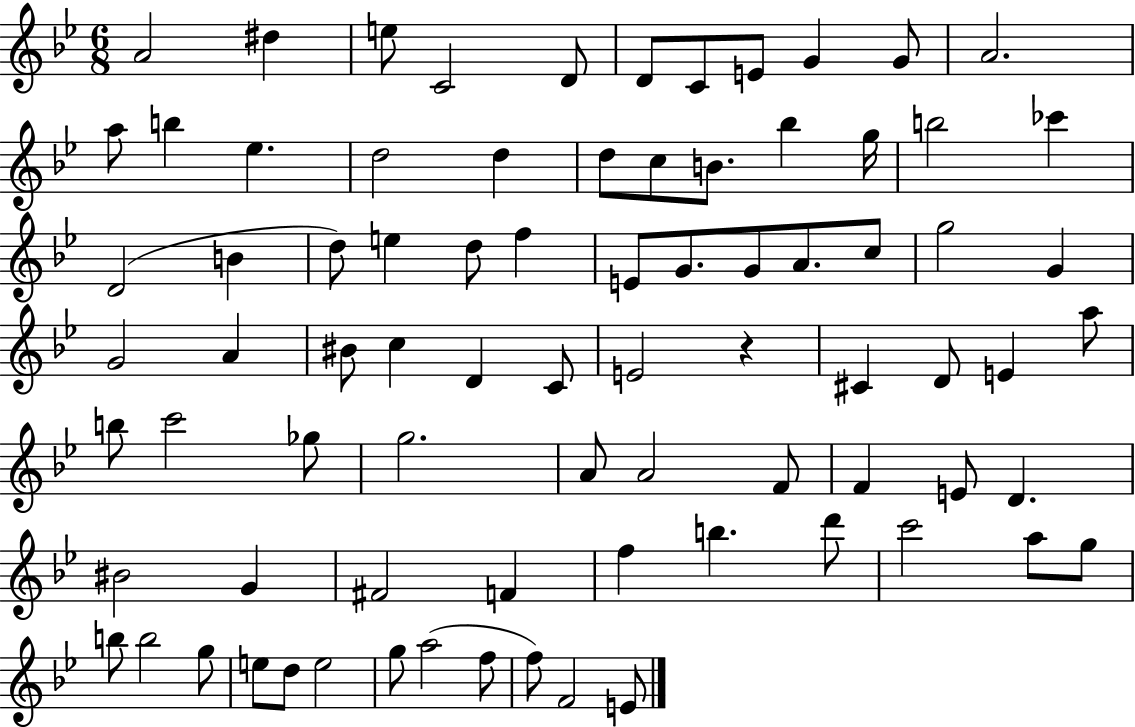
A4/h D#5/q E5/e C4/h D4/e D4/e C4/e E4/e G4/q G4/e A4/h. A5/e B5/q Eb5/q. D5/h D5/q D5/e C5/e B4/e. Bb5/q G5/s B5/h Cb6/q D4/h B4/q D5/e E5/q D5/e F5/q E4/e G4/e. G4/e A4/e. C5/e G5/h G4/q G4/h A4/q B#4/e C5/q D4/q C4/e E4/h R/q C#4/q D4/e E4/q A5/e B5/e C6/h Gb5/e G5/h. A4/e A4/h F4/e F4/q E4/e D4/q. B#4/h G4/q F#4/h F4/q F5/q B5/q. D6/e C6/h A5/e G5/e B5/e B5/h G5/e E5/e D5/e E5/h G5/e A5/h F5/e F5/e F4/h E4/e